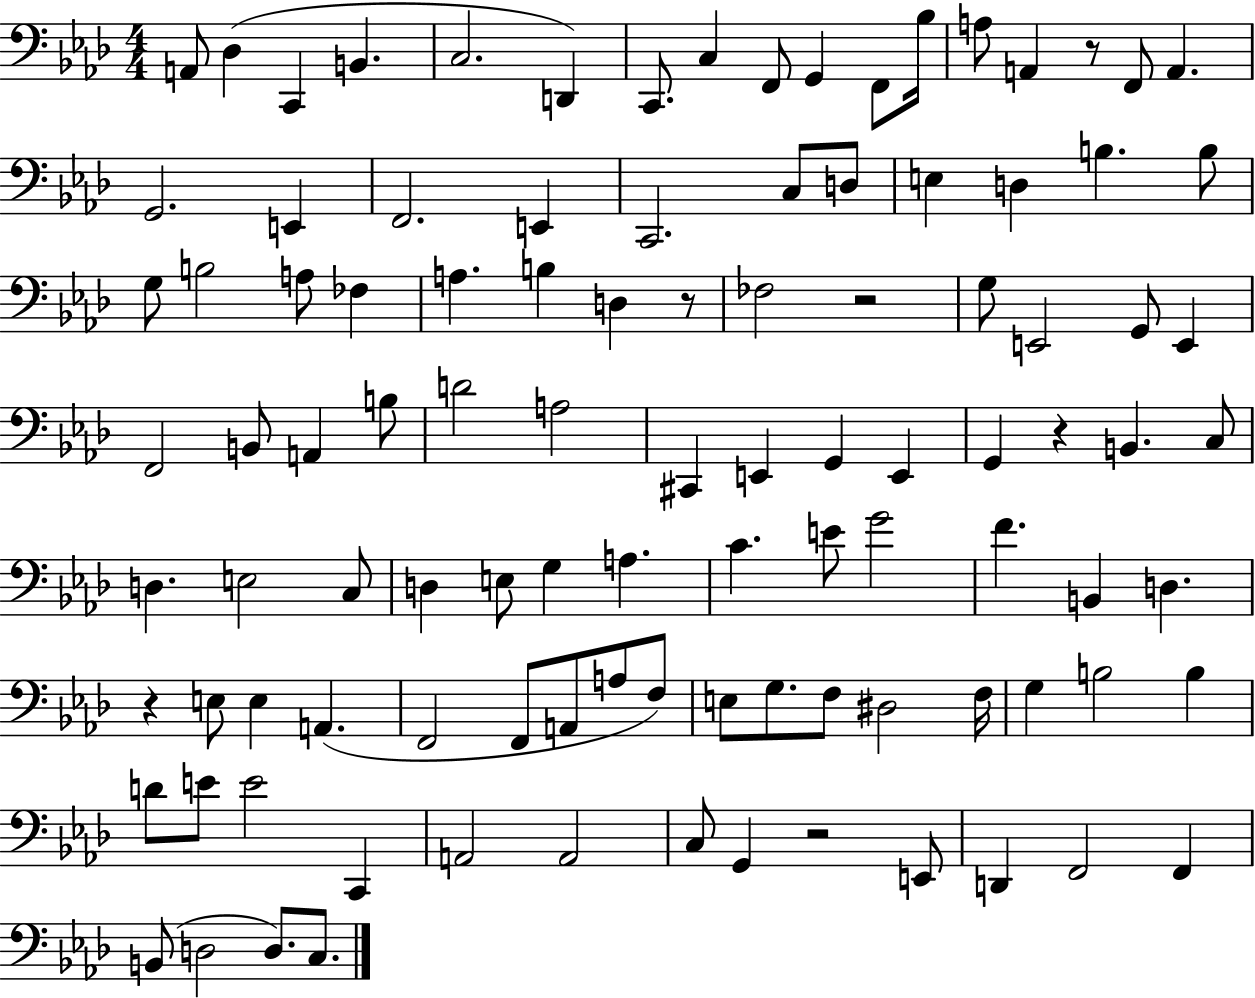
X:1
T:
M:4/4
L:1/8
K:Ab clef=bass
=A,, (D,2 C,,2 =B,,3 | C,6 =D,,2) | C,,3/2 C,2 F,, G,,2 F,, B,/2 | =A, =A,,2 z F,, =A,,3 |
G,,6 =E,,2 | F,,6 =E,,2 | C,,6 C, =D, | =E,2 =D,2 =B,3 =B, |
G, =B,4 =A, _F,2 | =A,3 =B,2 =D,2 z | _F,4 z4 | G, =E,,4 G,, =E,,2 |
F,,4 =B,, =A,,2 =B, | =D4 =A,4 | ^C,,2 =E,,2 G,,2 =E,,2 | G,,2 z2 =B,,3 C, |
=D,3 =E,4 C, | =D,2 =E, G,2 =A,3 | C3 =E G4 | F3 =B,,2 =D,3 |
z2 =E, =E,2 (=A,,3 | F,,4 F,, =A,, =A, F,) | =E, G,3/2 F, ^D,4 F,/2 | G,2 =B,4 =B,2 |
=D =E =E4 C,,2 | =A,,4 =A,,4 | C, G,,2 z4 =E,, | =D,,2 F,,4 F,,2 |
(=B,, =D,4 =D,3/2) C,3/2 |]